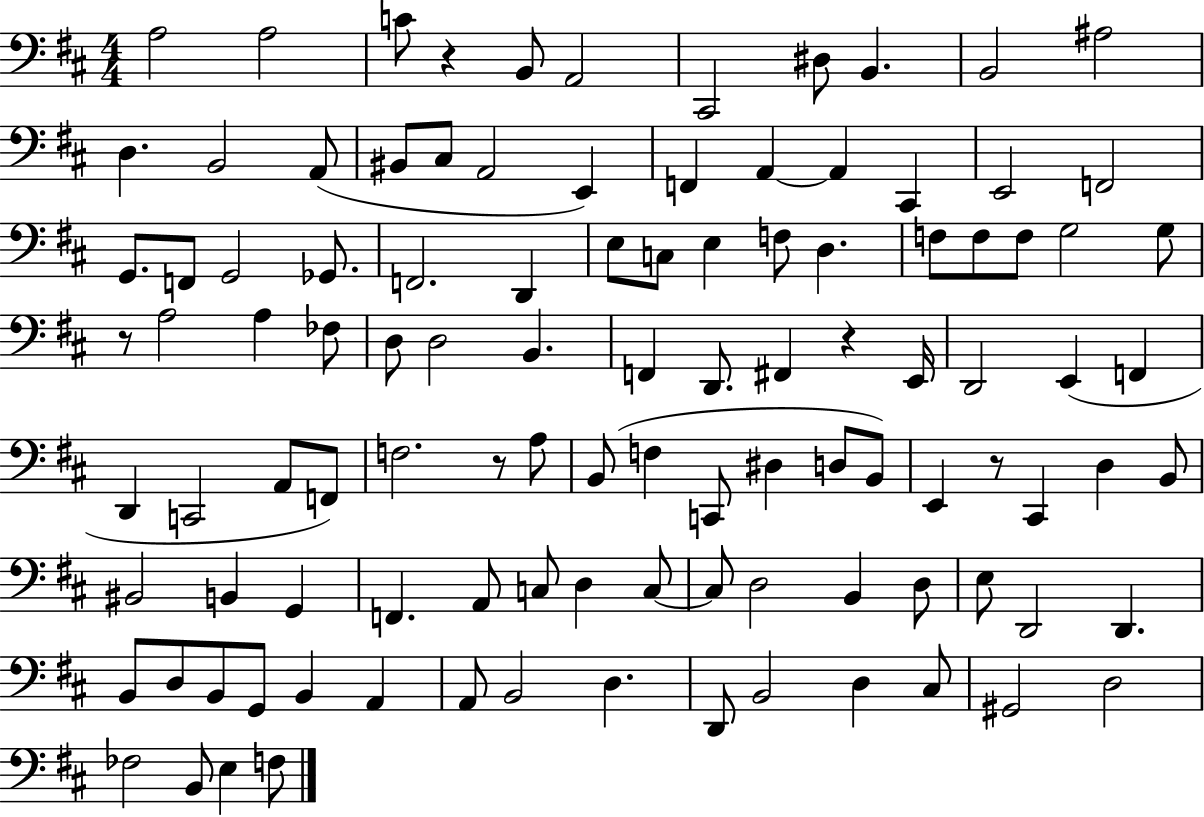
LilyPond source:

{
  \clef bass
  \numericTimeSignature
  \time 4/4
  \key d \major
  a2 a2 | c'8 r4 b,8 a,2 | cis,2 dis8 b,4. | b,2 ais2 | \break d4. b,2 a,8( | bis,8 cis8 a,2 e,4) | f,4 a,4~ a,4 cis,4 | e,2 f,2 | \break g,8. f,8 g,2 ges,8. | f,2. d,4 | e8 c8 e4 f8 d4. | f8 f8 f8 g2 g8 | \break r8 a2 a4 fes8 | d8 d2 b,4. | f,4 d,8. fis,4 r4 e,16 | d,2 e,4( f,4 | \break d,4 c,2 a,8 f,8) | f2. r8 a8 | b,8( f4 c,8 dis4 d8 b,8) | e,4 r8 cis,4 d4 b,8 | \break bis,2 b,4 g,4 | f,4. a,8 c8 d4 c8~ | c8 d2 b,4 d8 | e8 d,2 d,4. | \break b,8 d8 b,8 g,8 b,4 a,4 | a,8 b,2 d4. | d,8 b,2 d4 cis8 | gis,2 d2 | \break fes2 b,8 e4 f8 | \bar "|."
}